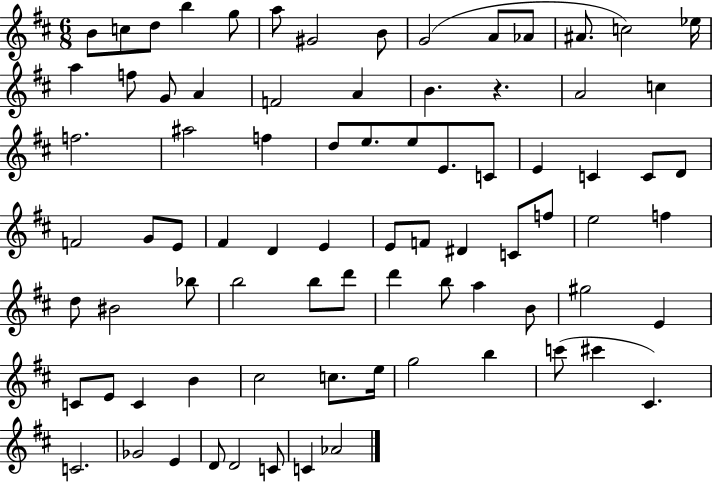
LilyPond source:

{
  \clef treble
  \numericTimeSignature
  \time 6/8
  \key d \major
  b'8 c''8 d''8 b''4 g''8 | a''8 gis'2 b'8 | g'2( a'8 aes'8 | ais'8. c''2) ees''16 | \break a''4 f''8 g'8 a'4 | f'2 a'4 | b'4. r4. | a'2 c''4 | \break f''2. | ais''2 f''4 | d''8 e''8. e''8 e'8. c'8 | e'4 c'4 c'8 d'8 | \break f'2 g'8 e'8 | fis'4 d'4 e'4 | e'8 f'8 dis'4 c'8 f''8 | e''2 f''4 | \break d''8 bis'2 bes''8 | b''2 b''8 d'''8 | d'''4 b''8 a''4 b'8 | gis''2 e'4 | \break c'8 e'8 c'4 b'4 | cis''2 c''8. e''16 | g''2 b''4 | c'''8( cis'''4 cis'4.) | \break c'2. | ges'2 e'4 | d'8 d'2 c'8 | c'4 aes'2 | \break \bar "|."
}